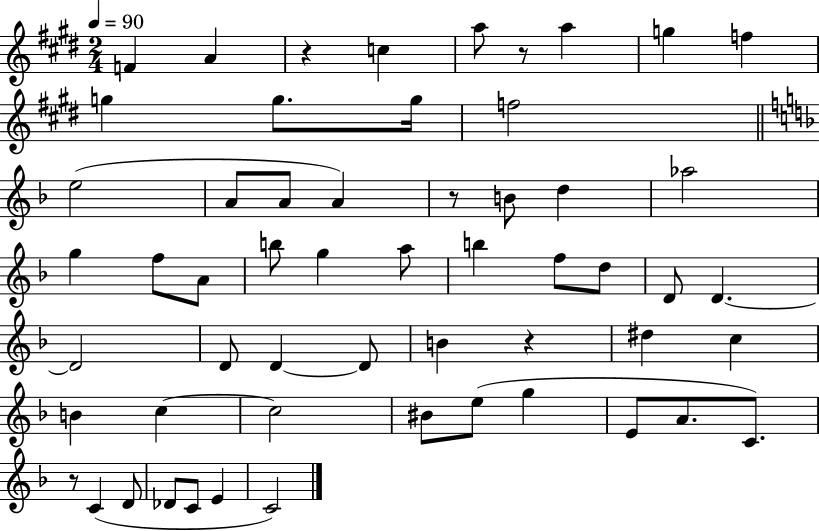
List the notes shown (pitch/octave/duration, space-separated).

F4/q A4/q R/q C5/q A5/e R/e A5/q G5/q F5/q G5/q G5/e. G5/s F5/h E5/h A4/e A4/e A4/q R/e B4/e D5/q Ab5/h G5/q F5/e A4/e B5/e G5/q A5/e B5/q F5/e D5/e D4/e D4/q. D4/h D4/e D4/q D4/e B4/q R/q D#5/q C5/q B4/q C5/q C5/h B#4/e E5/e G5/q E4/e A4/e. C4/e. R/e C4/q D4/e Db4/e C4/e E4/q C4/h